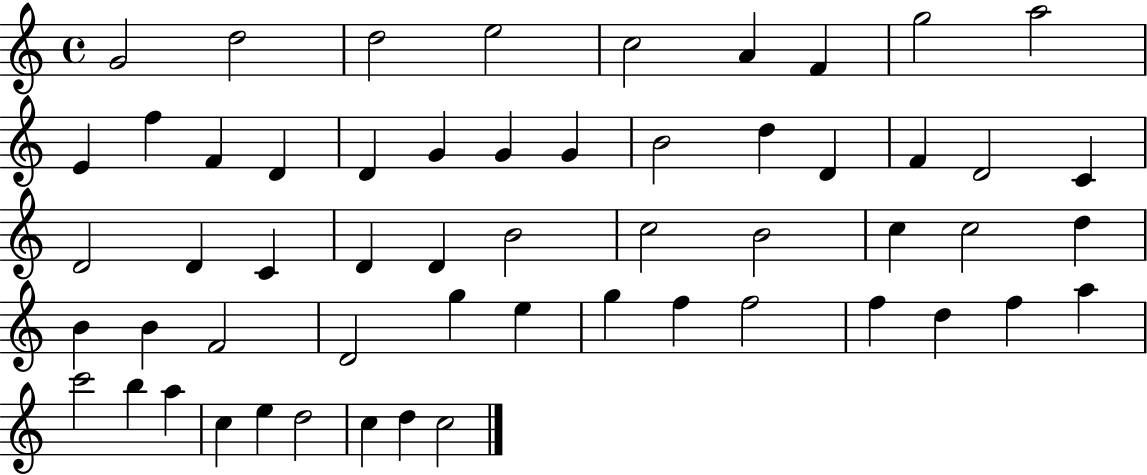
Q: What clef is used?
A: treble